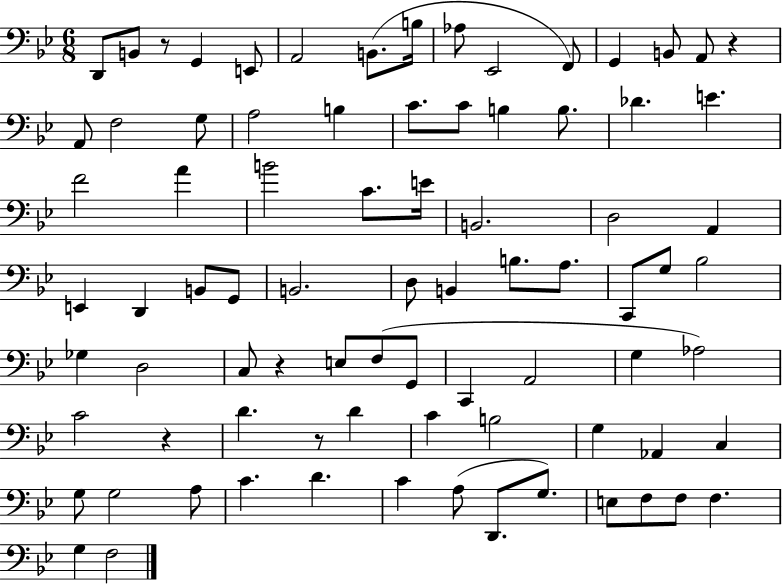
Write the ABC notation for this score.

X:1
T:
M:6/8
L:1/8
K:Bb clef=bass
D,, =B,, z G,,2 =E,, | A,,4 (=B,,3/2 =B,/2 | _A, E,,4 F,,) | G,,2 =B,, A,, z2 |
A,, F,4 G, | A,4 =B,2 | C3/2 C =B,2 =B,3/2 | _D3 =E3 |
F4 A2 | =B4 C3/2 =E/2 | =B,,6 | D,4 A,,2 |
=E,,2 D,,2 =B,, G,, | =B,,6 | D, =B,,2 =B,3/2 A,3/2 | C,, G, B,4 |
_G,2 D,4 | C, z2 =E, (F, G,, | C,,2 A,,4 | G,2 _A,4) |
C4 z2 | D3 z D2 | C2 =B,4 | G,2 _A,,2 C,2 |
G, G,4 A, | C3 D3 | C2 (A, D,,3/2 G,3/2) | =E, F, F, F,3 |
G,2 F,4 |]